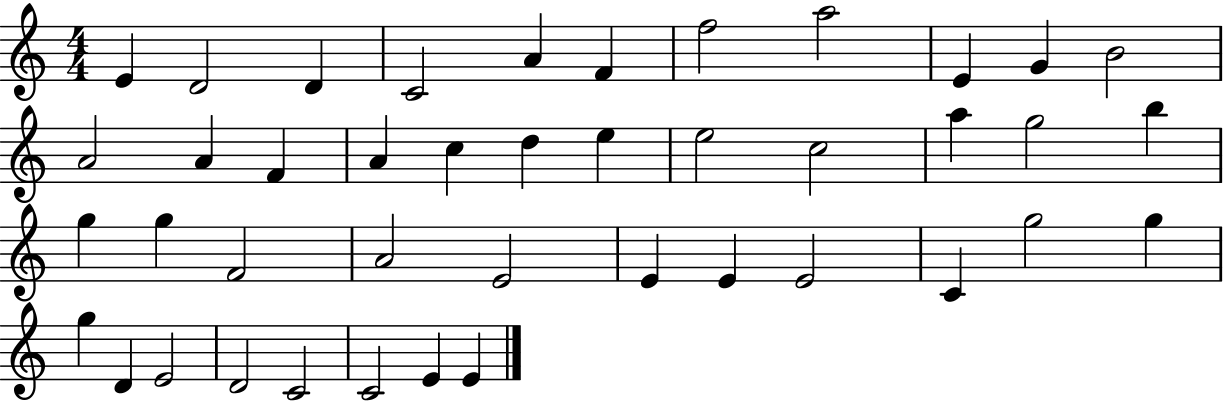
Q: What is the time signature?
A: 4/4